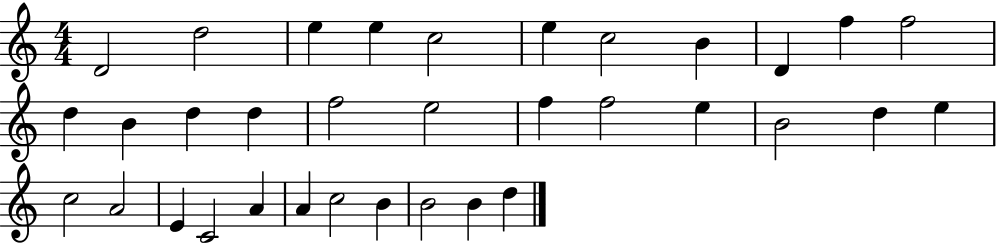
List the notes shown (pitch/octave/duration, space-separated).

D4/h D5/h E5/q E5/q C5/h E5/q C5/h B4/q D4/q F5/q F5/h D5/q B4/q D5/q D5/q F5/h E5/h F5/q F5/h E5/q B4/h D5/q E5/q C5/h A4/h E4/q C4/h A4/q A4/q C5/h B4/q B4/h B4/q D5/q